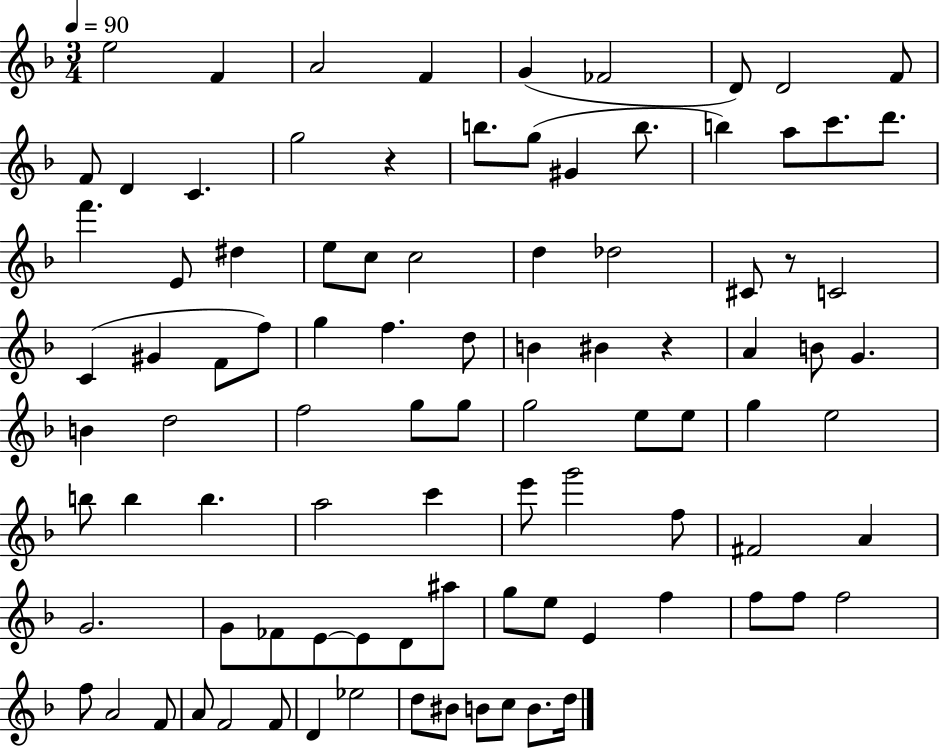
{
  \clef treble
  \numericTimeSignature
  \time 3/4
  \key f \major
  \tempo 4 = 90
  e''2 f'4 | a'2 f'4 | g'4( fes'2 | d'8) d'2 f'8 | \break f'8 d'4 c'4. | g''2 r4 | b''8. g''8( gis'4 b''8. | b''4) a''8 c'''8. d'''8. | \break f'''4. e'8 dis''4 | e''8 c''8 c''2 | d''4 des''2 | cis'8 r8 c'2 | \break c'4( gis'4 f'8 f''8) | g''4 f''4. d''8 | b'4 bis'4 r4 | a'4 b'8 g'4. | \break b'4 d''2 | f''2 g''8 g''8 | g''2 e''8 e''8 | g''4 e''2 | \break b''8 b''4 b''4. | a''2 c'''4 | e'''8 g'''2 f''8 | fis'2 a'4 | \break g'2. | g'8 fes'8 e'8~ e'8 d'8 ais''8 | g''8 e''8 e'4 f''4 | f''8 f''8 f''2 | \break f''8 a'2 f'8 | a'8 f'2 f'8 | d'4 ees''2 | d''8 bis'8 b'8 c''8 b'8. d''16 | \break \bar "|."
}